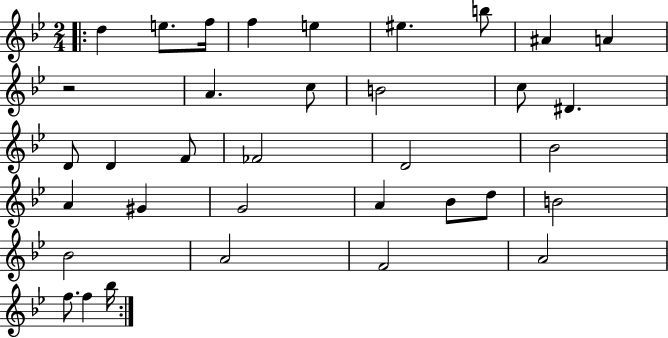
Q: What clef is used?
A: treble